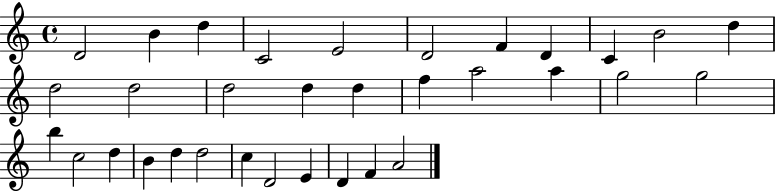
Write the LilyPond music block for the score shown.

{
  \clef treble
  \time 4/4
  \defaultTimeSignature
  \key c \major
  d'2 b'4 d''4 | c'2 e'2 | d'2 f'4 d'4 | c'4 b'2 d''4 | \break d''2 d''2 | d''2 d''4 d''4 | f''4 a''2 a''4 | g''2 g''2 | \break b''4 c''2 d''4 | b'4 d''4 d''2 | c''4 d'2 e'4 | d'4 f'4 a'2 | \break \bar "|."
}